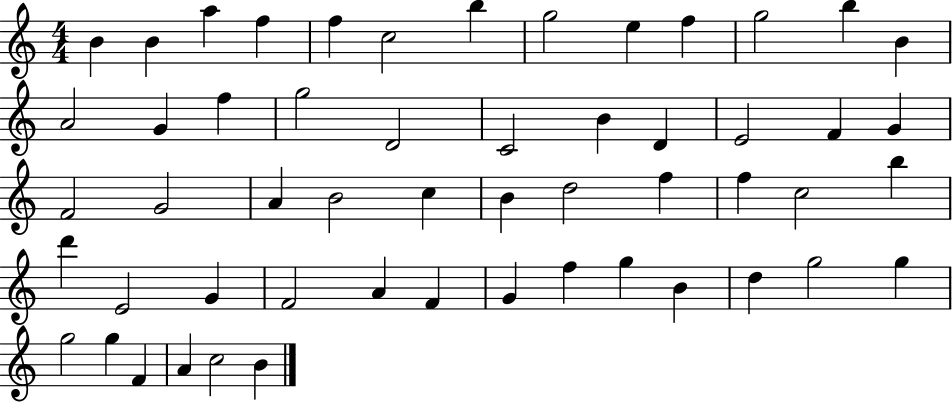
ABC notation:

X:1
T:
M:4/4
L:1/8
K:C
B2 B2 a2 f2 | f2 c4 b2 | g4 e2 f2 | g4 b2 B2 |
A4 G2 f2 | g4 D4 | C4 B2 D2 | E4 F2 G2 |
F4 G4 | A2 B4 c2 | B2 d4 f2 | f2 c4 b2 |
d'2 E4 G2 | F4 A2 F2 | G2 f2 g2 B2 | d2 g4 g2 |
g4 g2 F2 | A2 c4 B2 |]